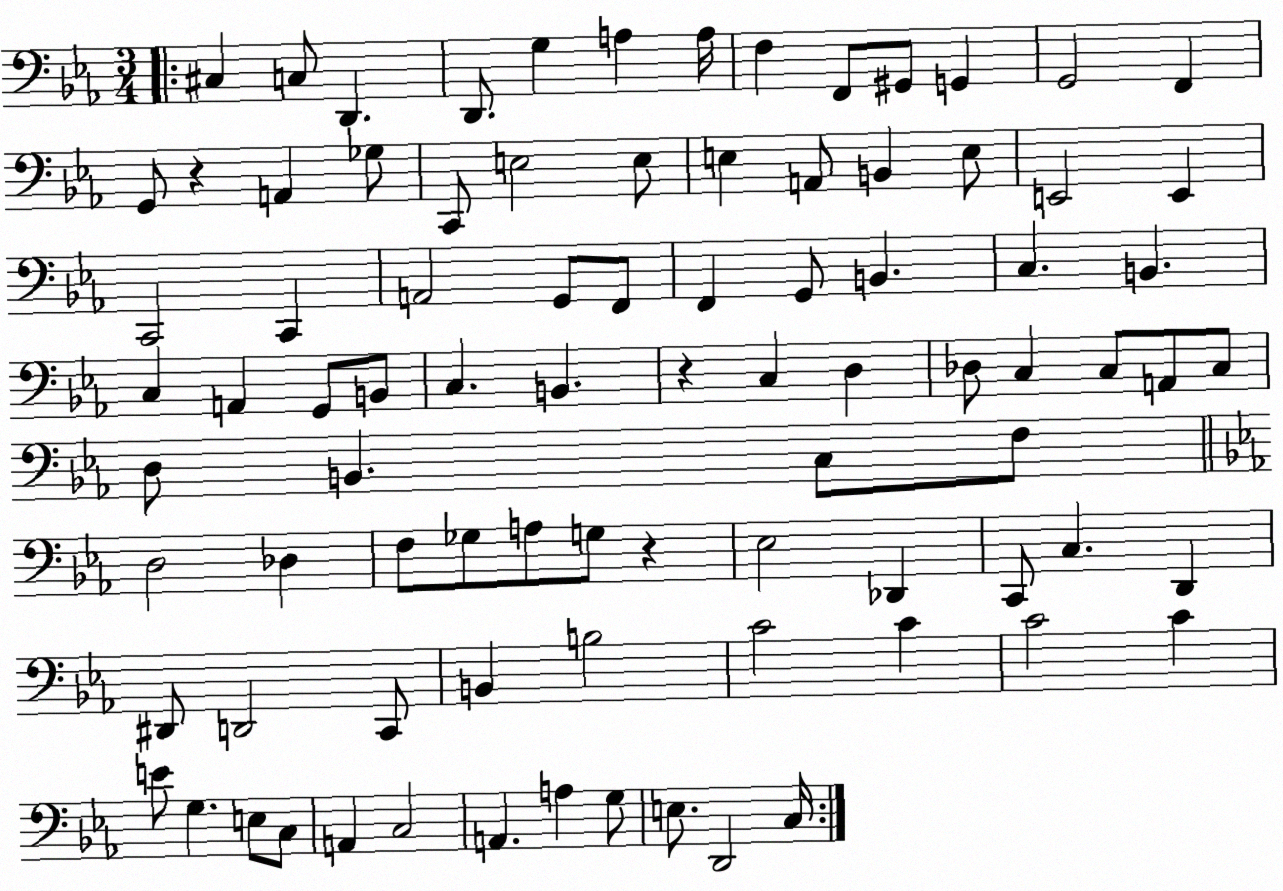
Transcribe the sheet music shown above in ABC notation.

X:1
T:
M:3/4
L:1/8
K:Eb clef=bass
|: ^C,2 =C, D,,3 | D,,3/2 G,2 =A,2 =A,/2 | F,2 F,, ^G,, =G,,2 | G,,4 F,,2 |
G,, z2 =A,,2 _G, | C,, =E,4 =E, | =E,2 =A,, =B,,2 =E, | =E,,4 =E,,2 |
C,,4 C,,2 | =A,,4 G,, F,, | F,,2 G,, =B,,3 | C,3 =B,,3 |
C,2 =A,,2 G,, =B,, | C,3 =B,,3 | z2 C,2 D,2 | _D, C,2 C, =A,, C, |
D, =B,,3 C, F, ||
K:Eb clef=bass
D,4 _D,2 | F, _G, =A, =G, z2 | E,4 _D,,2 | C,, C,3 D,,2 |
^D,, =D,,4 C,, | =B,,2 =B,4 | C4 C2 | C4 C2 |
=E G,3 =E, C, | =A,,2 C,4 | =A,,3 =A,2 G, | =E,3/2 D,,4 C,/2 :|